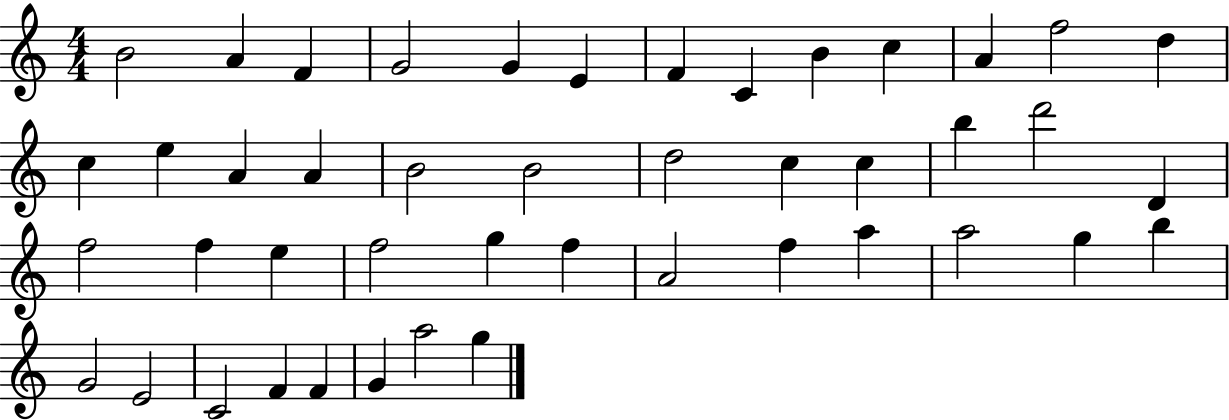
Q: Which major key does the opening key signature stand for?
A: C major